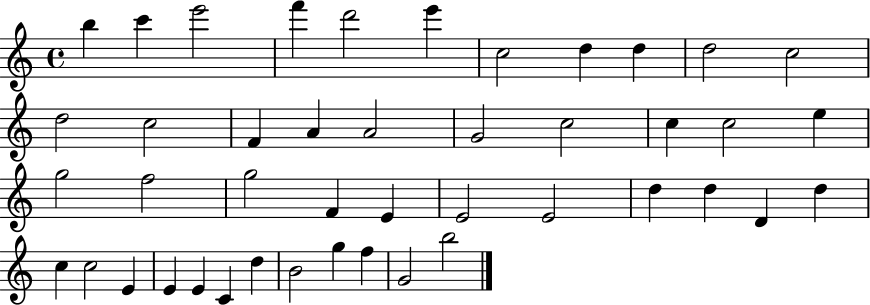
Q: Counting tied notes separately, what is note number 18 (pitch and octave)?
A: C5